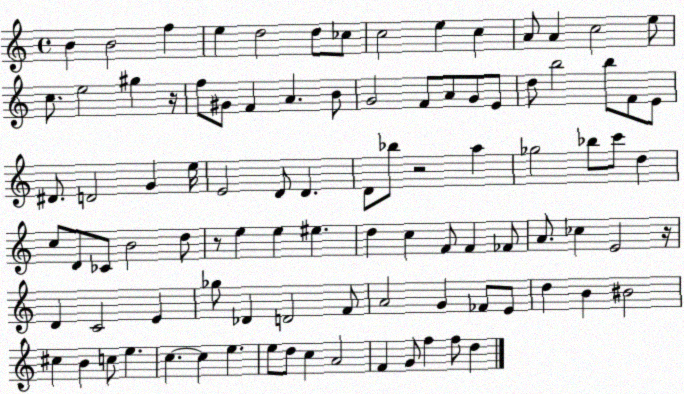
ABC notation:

X:1
T:
M:C
L:1/8
K:C
B2 B4 f2 | e2 d4 d _c | c4 e2 c2 | A A2 c4 e |
c3/2 e4 ^g2 z/2 | f ^G F2 A3 B | G4 F A G E | d b4 b F E |
^D3/2 =D4 G2 e/2 | E4 D D3 | D _b z4 a2 | _g4 _b c' d2 |
c D _C B4 d | z e2 e2 ^e3 | d2 c2 F F2 _F | A3/2 _c2 E4 z/2 |
D2 C4 E2 | _g _D2 =D4 F | A4 G2 _F E | d2 B2 ^B4 |
^c2 B2 =c e3 | c3- c2 e3 | e d c2 A4 | F2 G f2 f d2 |]